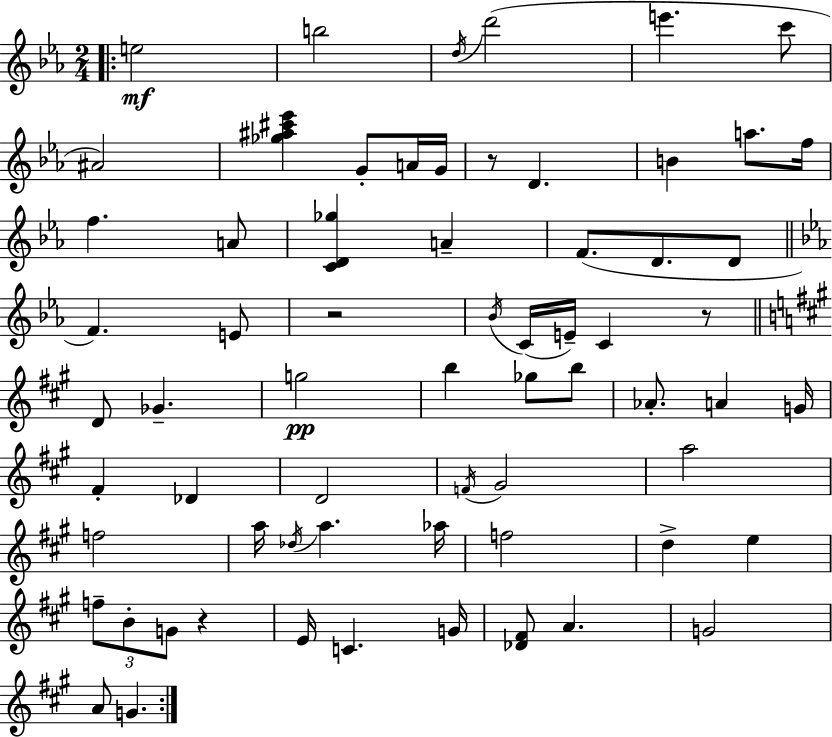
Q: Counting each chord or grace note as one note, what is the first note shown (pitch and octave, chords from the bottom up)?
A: E5